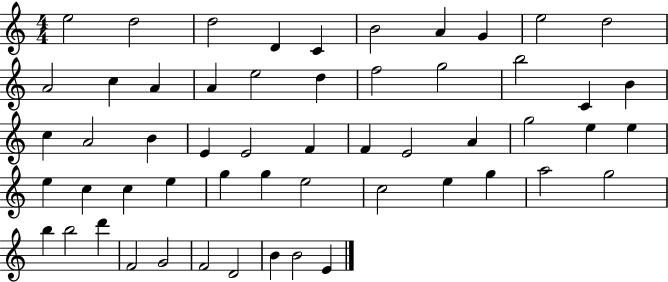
{
  \clef treble
  \numericTimeSignature
  \time 4/4
  \key c \major
  e''2 d''2 | d''2 d'4 c'4 | b'2 a'4 g'4 | e''2 d''2 | \break a'2 c''4 a'4 | a'4 e''2 d''4 | f''2 g''2 | b''2 c'4 b'4 | \break c''4 a'2 b'4 | e'4 e'2 f'4 | f'4 e'2 a'4 | g''2 e''4 e''4 | \break e''4 c''4 c''4 e''4 | g''4 g''4 e''2 | c''2 e''4 g''4 | a''2 g''2 | \break b''4 b''2 d'''4 | f'2 g'2 | f'2 d'2 | b'4 b'2 e'4 | \break \bar "|."
}